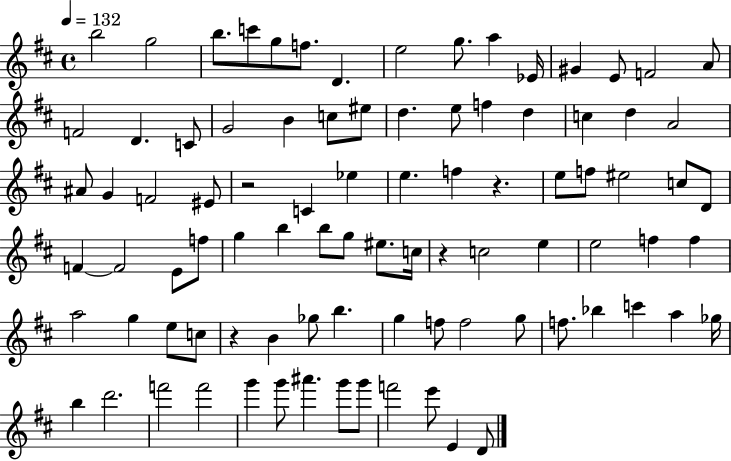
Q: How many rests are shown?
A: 4